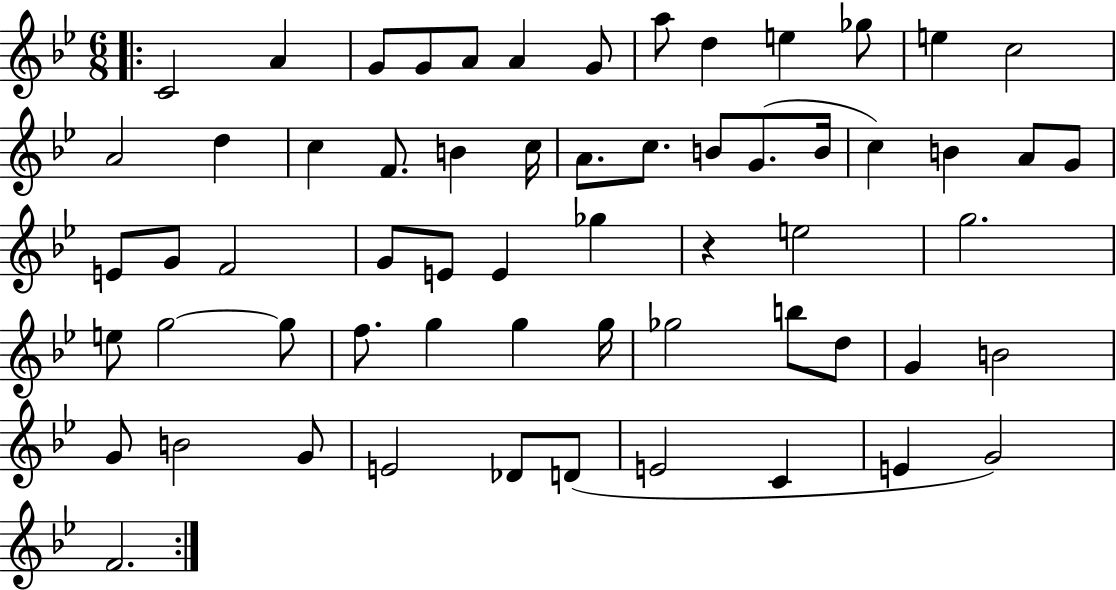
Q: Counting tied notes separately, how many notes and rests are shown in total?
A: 61